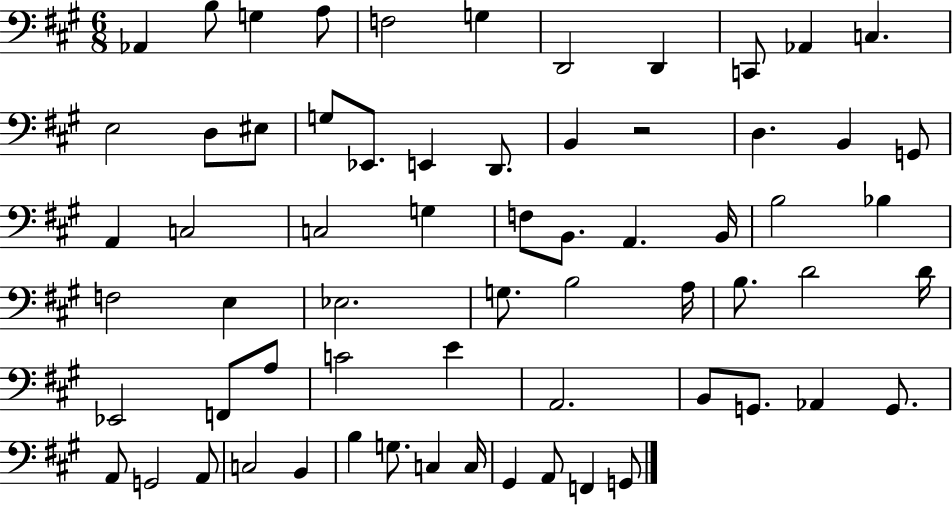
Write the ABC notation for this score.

X:1
T:
M:6/8
L:1/8
K:A clef=bass
_A,,2 B, =G,2 =A, | =F,4 =G,2 | D,,4 D,,2 | =C,, _A,,2 =C,3 |
E,4 D, ^E, | =G, _E,,3/2 =E,,2 D,,3/2 | B,,2 z4 | D,3 B,,2 =G,, |
A,,2 =C,4 | =C,4 =G,2 | =F, B,,3/2 A,,3 B,,/2 | B,4 _B,2 |
=F,4 E,2 | _E,6 | =G,3/2 B,4 A,/2 | B,3/2 D4 D/2 |
_E,,4 =F,, A, | =C4 E2 | A,,6 | B,, =G,,3/2 _A,,2 =G,,3/2 |
A,, =G,,4 A,, | =C,4 B,,2 | B,2 =G,3/2 =C,2 =C,/2 | G,,2 A,, =F,,2 =G,, |]